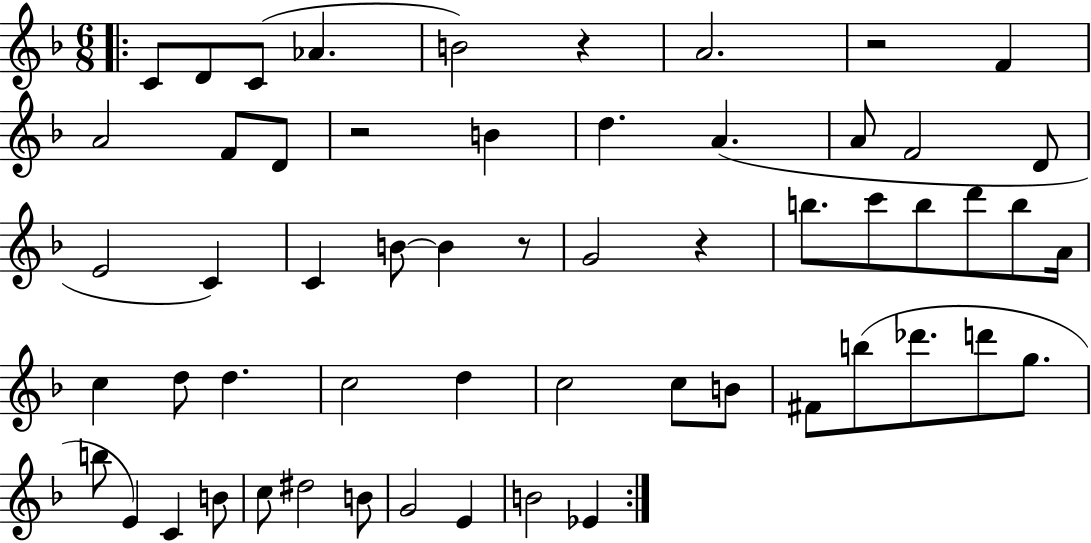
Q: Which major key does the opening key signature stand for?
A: F major